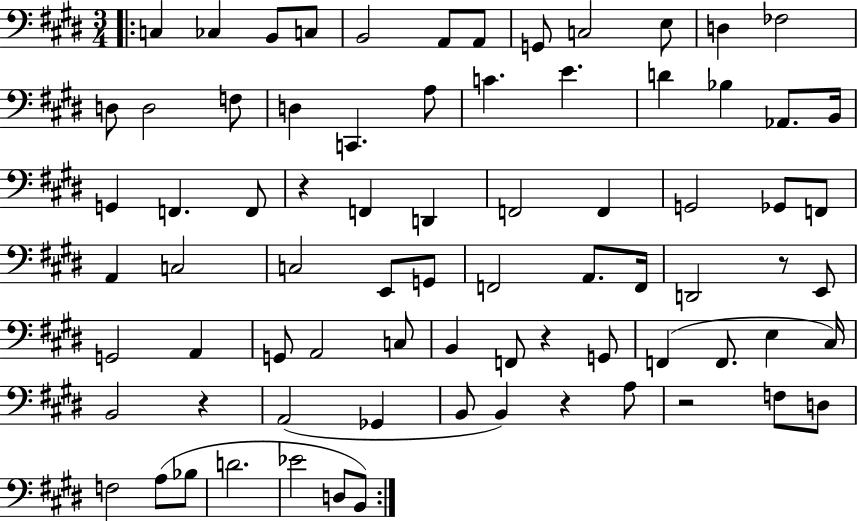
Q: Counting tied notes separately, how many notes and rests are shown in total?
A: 77